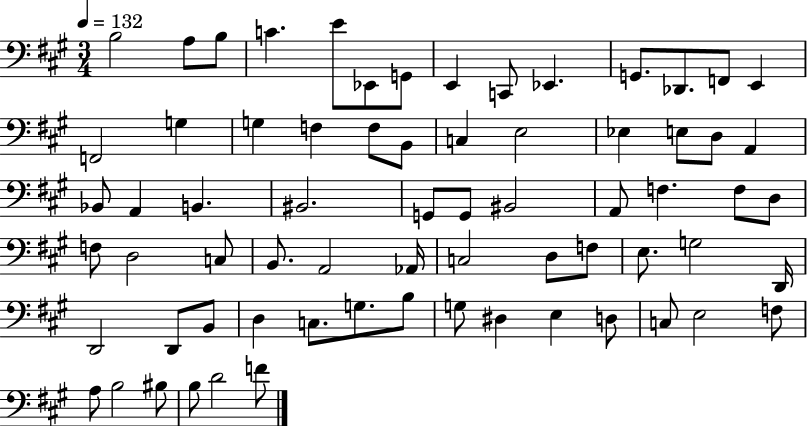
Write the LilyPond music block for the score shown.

{
  \clef bass
  \numericTimeSignature
  \time 3/4
  \key a \major
  \tempo 4 = 132
  b2 a8 b8 | c'4. e'8 ees,8 g,8 | e,4 c,8 ees,4. | g,8. des,8. f,8 e,4 | \break f,2 g4 | g4 f4 f8 b,8 | c4 e2 | ees4 e8 d8 a,4 | \break bes,8 a,4 b,4. | bis,2. | g,8 g,8 bis,2 | a,8 f4. f8 d8 | \break f8 d2 c8 | b,8. a,2 aes,16 | c2 d8 f8 | e8. g2 d,16 | \break d,2 d,8 b,8 | d4 c8. g8. b8 | g8 dis4 e4 d8 | c8 e2 f8 | \break a8 b2 bis8 | b8 d'2 f'8 | \bar "|."
}